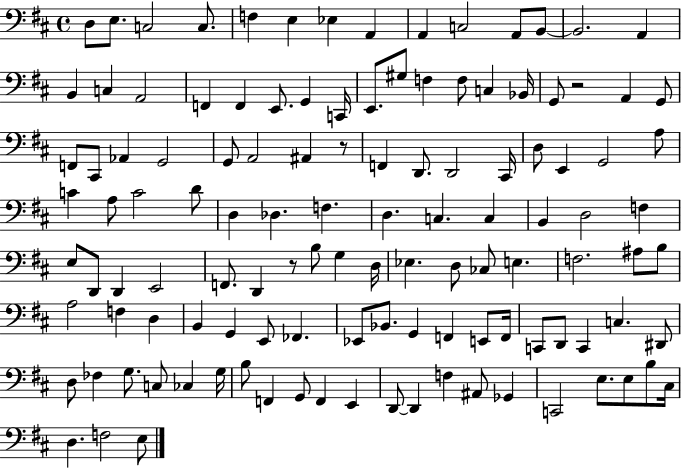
X:1
T:
M:C
L:1/8
K:D clef=bass
D, E,3/2 =C,4 =C,3/2 | =F,2 E,2 _E,2 A,,2 | A,,2 =C,4 A,, B,,- | B,,6 A,,2 |
B,,2 =C,2 A,,4 | =F,,2 =F,,2 E,,3/2 G,,2 =C,,/2 | E,,3/2 ^G, =F,2 =F, =C,2 _B,,/2 | G,, z4 A,,2 G,, |
=F,, C,, _A,,2 G,,4 | G,, A,,4 ^A,,2 z | =F,,2 D,,3/2 D,,4 C,,/2 | D, E,,2 G,,4 A, |
=C2 A, =C4 D | D,2 _D,3 =F,3 | D,3 =C,3 =C,2 | B,,2 D,4 =F,2 |
E, D,, D,,2 E,,4 | =F,,3/2 D,,2 z B, G,2 D,/2 | _E,3 D, _C, =E,3 | =F,6 ^A, B, |
A,4 =F,2 D,2 | B,,2 G,,2 E,, _F,,3 | _E,, _B,,3/2 G,,2 =F,,2 =E,, =F,,/2 | =C,, D,, =C,,2 =C,3 ^D,, |
D, _F,2 G,3/2 =C, _C,2 G,/2 | B, =F,,2 G,, =F,,2 E,,2 | D,,- D,,2 =F,2 ^A,, _G,,2 | =C,,4 E,3/2 E, B, ^C,/2 |
D,3 =F,4 E, |]